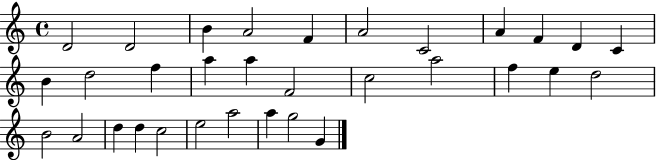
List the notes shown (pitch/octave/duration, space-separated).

D4/h D4/h B4/q A4/h F4/q A4/h C4/h A4/q F4/q D4/q C4/q B4/q D5/h F5/q A5/q A5/q F4/h C5/h A5/h F5/q E5/q D5/h B4/h A4/h D5/q D5/q C5/h E5/h A5/h A5/q G5/h G4/q